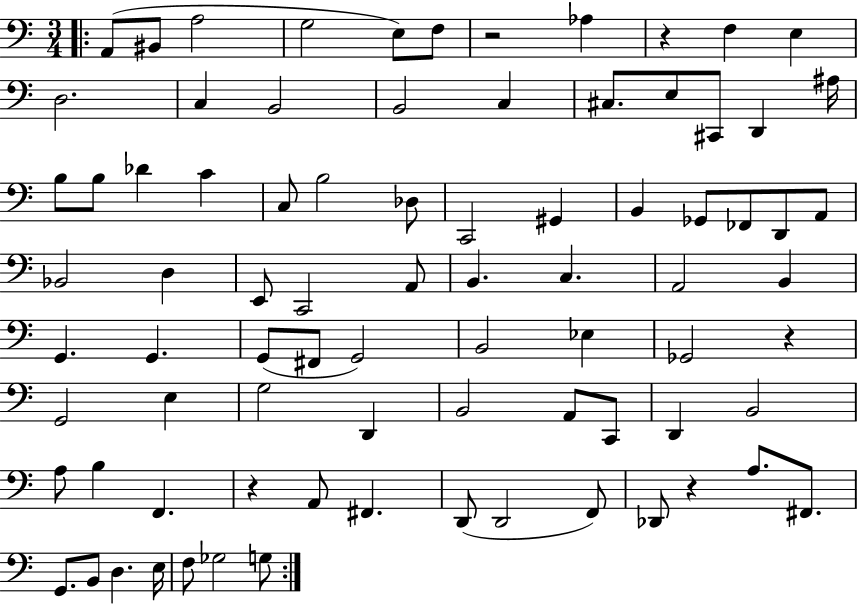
A2/e B#2/e A3/h G3/h E3/e F3/e R/h Ab3/q R/q F3/q E3/q D3/h. C3/q B2/h B2/h C3/q C#3/e. E3/e C#2/e D2/q A#3/s B3/e B3/e Db4/q C4/q C3/e B3/h Db3/e C2/h G#2/q B2/q Gb2/e Fb2/e D2/e A2/e Bb2/h D3/q E2/e C2/h A2/e B2/q. C3/q. A2/h B2/q G2/q. G2/q. G2/e F#2/e G2/h B2/h Eb3/q Gb2/h R/q G2/h E3/q G3/h D2/q B2/h A2/e C2/e D2/q B2/h A3/e B3/q F2/q. R/q A2/e F#2/q. D2/e D2/h F2/e Db2/e R/q A3/e. F#2/e. G2/e. B2/e D3/q. E3/s F3/e Gb3/h G3/e